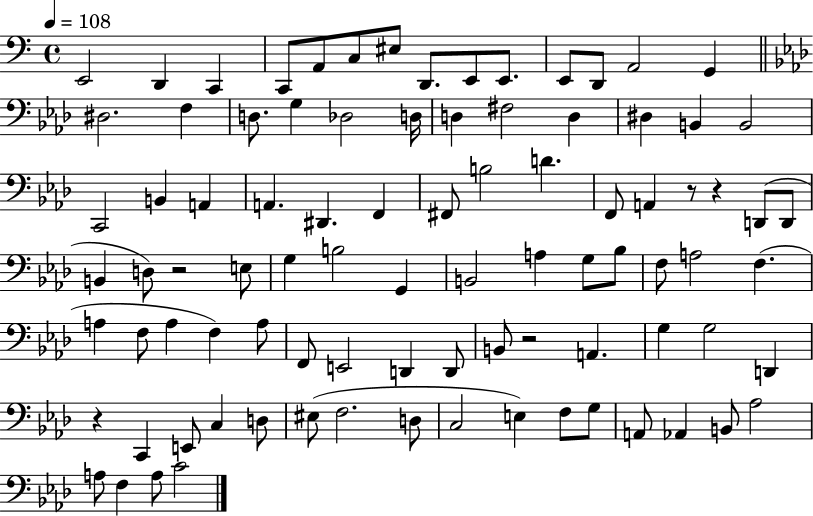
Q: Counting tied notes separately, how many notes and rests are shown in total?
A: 90